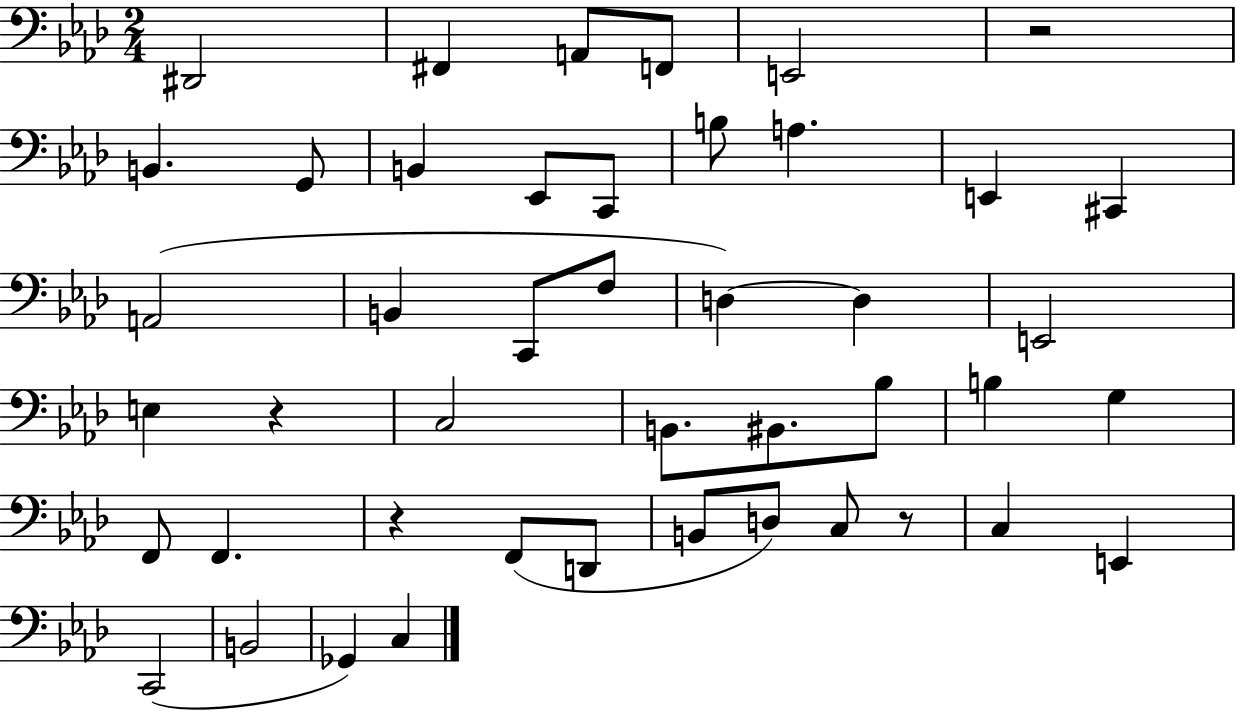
{
  \clef bass
  \numericTimeSignature
  \time 2/4
  \key aes \major
  dis,2 | fis,4 a,8 f,8 | e,2 | r2 | \break b,4. g,8 | b,4 ees,8 c,8 | b8 a4. | e,4 cis,4 | \break a,2( | b,4 c,8 f8 | d4~) d4 | e,2 | \break e4 r4 | c2 | b,8. bis,8. bes8 | b4 g4 | \break f,8 f,4. | r4 f,8( d,8 | b,8 d8) c8 r8 | c4 e,4 | \break c,2( | b,2 | ges,4) c4 | \bar "|."
}